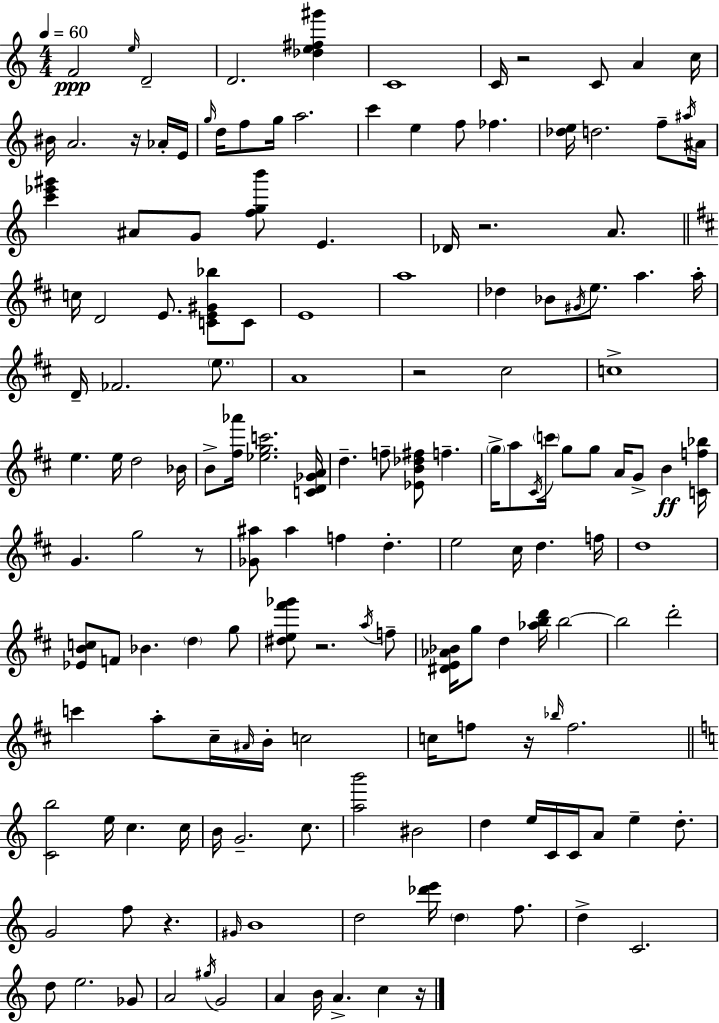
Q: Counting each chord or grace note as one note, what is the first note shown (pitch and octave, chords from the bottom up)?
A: F4